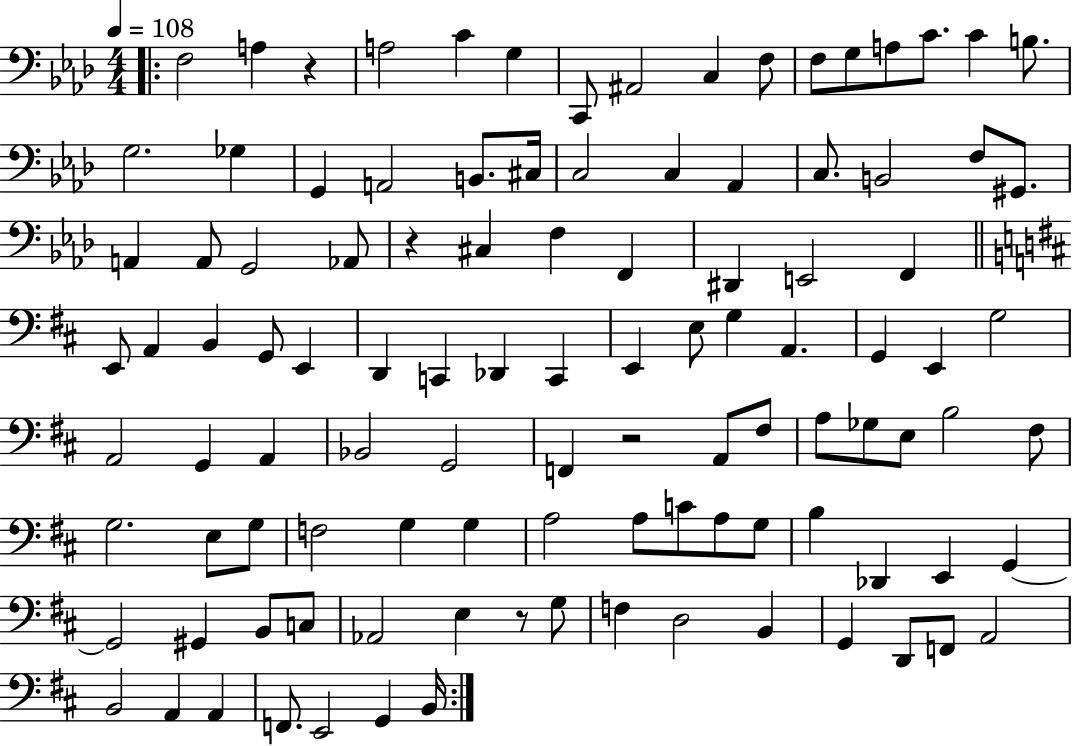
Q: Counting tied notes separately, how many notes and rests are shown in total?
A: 107